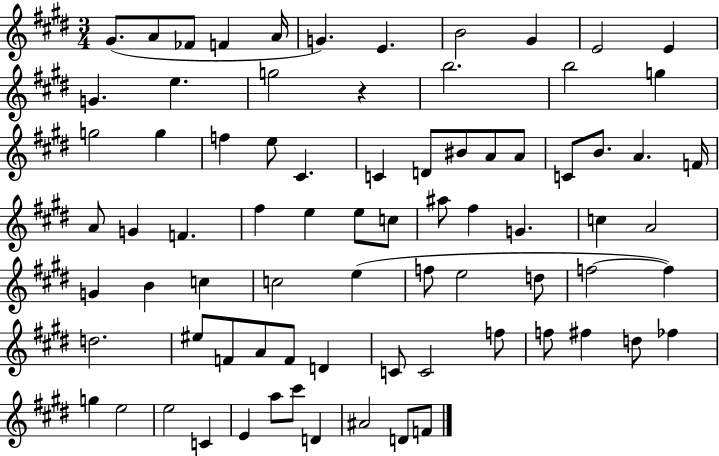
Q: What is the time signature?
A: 3/4